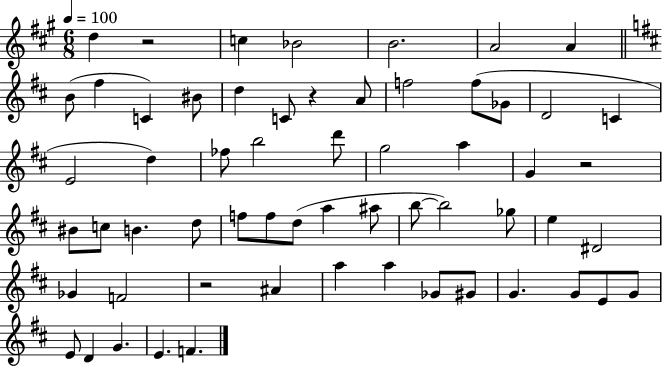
D5/q R/h C5/q Bb4/h B4/h. A4/h A4/q B4/e F#5/q C4/q B#4/e D5/q C4/e R/q A4/e F5/h F5/e Gb4/e D4/h C4/q E4/h D5/q Fb5/e B5/h D6/e G5/h A5/q G4/q R/h B#4/e C5/e B4/q. D5/e F5/e F5/e D5/e A5/q A#5/e B5/e B5/h Gb5/e E5/q D#4/h Gb4/q F4/h R/h A#4/q A5/q A5/q Gb4/e G#4/e G4/q. G4/e E4/e G4/e E4/e D4/q G4/q. E4/q. F4/q.